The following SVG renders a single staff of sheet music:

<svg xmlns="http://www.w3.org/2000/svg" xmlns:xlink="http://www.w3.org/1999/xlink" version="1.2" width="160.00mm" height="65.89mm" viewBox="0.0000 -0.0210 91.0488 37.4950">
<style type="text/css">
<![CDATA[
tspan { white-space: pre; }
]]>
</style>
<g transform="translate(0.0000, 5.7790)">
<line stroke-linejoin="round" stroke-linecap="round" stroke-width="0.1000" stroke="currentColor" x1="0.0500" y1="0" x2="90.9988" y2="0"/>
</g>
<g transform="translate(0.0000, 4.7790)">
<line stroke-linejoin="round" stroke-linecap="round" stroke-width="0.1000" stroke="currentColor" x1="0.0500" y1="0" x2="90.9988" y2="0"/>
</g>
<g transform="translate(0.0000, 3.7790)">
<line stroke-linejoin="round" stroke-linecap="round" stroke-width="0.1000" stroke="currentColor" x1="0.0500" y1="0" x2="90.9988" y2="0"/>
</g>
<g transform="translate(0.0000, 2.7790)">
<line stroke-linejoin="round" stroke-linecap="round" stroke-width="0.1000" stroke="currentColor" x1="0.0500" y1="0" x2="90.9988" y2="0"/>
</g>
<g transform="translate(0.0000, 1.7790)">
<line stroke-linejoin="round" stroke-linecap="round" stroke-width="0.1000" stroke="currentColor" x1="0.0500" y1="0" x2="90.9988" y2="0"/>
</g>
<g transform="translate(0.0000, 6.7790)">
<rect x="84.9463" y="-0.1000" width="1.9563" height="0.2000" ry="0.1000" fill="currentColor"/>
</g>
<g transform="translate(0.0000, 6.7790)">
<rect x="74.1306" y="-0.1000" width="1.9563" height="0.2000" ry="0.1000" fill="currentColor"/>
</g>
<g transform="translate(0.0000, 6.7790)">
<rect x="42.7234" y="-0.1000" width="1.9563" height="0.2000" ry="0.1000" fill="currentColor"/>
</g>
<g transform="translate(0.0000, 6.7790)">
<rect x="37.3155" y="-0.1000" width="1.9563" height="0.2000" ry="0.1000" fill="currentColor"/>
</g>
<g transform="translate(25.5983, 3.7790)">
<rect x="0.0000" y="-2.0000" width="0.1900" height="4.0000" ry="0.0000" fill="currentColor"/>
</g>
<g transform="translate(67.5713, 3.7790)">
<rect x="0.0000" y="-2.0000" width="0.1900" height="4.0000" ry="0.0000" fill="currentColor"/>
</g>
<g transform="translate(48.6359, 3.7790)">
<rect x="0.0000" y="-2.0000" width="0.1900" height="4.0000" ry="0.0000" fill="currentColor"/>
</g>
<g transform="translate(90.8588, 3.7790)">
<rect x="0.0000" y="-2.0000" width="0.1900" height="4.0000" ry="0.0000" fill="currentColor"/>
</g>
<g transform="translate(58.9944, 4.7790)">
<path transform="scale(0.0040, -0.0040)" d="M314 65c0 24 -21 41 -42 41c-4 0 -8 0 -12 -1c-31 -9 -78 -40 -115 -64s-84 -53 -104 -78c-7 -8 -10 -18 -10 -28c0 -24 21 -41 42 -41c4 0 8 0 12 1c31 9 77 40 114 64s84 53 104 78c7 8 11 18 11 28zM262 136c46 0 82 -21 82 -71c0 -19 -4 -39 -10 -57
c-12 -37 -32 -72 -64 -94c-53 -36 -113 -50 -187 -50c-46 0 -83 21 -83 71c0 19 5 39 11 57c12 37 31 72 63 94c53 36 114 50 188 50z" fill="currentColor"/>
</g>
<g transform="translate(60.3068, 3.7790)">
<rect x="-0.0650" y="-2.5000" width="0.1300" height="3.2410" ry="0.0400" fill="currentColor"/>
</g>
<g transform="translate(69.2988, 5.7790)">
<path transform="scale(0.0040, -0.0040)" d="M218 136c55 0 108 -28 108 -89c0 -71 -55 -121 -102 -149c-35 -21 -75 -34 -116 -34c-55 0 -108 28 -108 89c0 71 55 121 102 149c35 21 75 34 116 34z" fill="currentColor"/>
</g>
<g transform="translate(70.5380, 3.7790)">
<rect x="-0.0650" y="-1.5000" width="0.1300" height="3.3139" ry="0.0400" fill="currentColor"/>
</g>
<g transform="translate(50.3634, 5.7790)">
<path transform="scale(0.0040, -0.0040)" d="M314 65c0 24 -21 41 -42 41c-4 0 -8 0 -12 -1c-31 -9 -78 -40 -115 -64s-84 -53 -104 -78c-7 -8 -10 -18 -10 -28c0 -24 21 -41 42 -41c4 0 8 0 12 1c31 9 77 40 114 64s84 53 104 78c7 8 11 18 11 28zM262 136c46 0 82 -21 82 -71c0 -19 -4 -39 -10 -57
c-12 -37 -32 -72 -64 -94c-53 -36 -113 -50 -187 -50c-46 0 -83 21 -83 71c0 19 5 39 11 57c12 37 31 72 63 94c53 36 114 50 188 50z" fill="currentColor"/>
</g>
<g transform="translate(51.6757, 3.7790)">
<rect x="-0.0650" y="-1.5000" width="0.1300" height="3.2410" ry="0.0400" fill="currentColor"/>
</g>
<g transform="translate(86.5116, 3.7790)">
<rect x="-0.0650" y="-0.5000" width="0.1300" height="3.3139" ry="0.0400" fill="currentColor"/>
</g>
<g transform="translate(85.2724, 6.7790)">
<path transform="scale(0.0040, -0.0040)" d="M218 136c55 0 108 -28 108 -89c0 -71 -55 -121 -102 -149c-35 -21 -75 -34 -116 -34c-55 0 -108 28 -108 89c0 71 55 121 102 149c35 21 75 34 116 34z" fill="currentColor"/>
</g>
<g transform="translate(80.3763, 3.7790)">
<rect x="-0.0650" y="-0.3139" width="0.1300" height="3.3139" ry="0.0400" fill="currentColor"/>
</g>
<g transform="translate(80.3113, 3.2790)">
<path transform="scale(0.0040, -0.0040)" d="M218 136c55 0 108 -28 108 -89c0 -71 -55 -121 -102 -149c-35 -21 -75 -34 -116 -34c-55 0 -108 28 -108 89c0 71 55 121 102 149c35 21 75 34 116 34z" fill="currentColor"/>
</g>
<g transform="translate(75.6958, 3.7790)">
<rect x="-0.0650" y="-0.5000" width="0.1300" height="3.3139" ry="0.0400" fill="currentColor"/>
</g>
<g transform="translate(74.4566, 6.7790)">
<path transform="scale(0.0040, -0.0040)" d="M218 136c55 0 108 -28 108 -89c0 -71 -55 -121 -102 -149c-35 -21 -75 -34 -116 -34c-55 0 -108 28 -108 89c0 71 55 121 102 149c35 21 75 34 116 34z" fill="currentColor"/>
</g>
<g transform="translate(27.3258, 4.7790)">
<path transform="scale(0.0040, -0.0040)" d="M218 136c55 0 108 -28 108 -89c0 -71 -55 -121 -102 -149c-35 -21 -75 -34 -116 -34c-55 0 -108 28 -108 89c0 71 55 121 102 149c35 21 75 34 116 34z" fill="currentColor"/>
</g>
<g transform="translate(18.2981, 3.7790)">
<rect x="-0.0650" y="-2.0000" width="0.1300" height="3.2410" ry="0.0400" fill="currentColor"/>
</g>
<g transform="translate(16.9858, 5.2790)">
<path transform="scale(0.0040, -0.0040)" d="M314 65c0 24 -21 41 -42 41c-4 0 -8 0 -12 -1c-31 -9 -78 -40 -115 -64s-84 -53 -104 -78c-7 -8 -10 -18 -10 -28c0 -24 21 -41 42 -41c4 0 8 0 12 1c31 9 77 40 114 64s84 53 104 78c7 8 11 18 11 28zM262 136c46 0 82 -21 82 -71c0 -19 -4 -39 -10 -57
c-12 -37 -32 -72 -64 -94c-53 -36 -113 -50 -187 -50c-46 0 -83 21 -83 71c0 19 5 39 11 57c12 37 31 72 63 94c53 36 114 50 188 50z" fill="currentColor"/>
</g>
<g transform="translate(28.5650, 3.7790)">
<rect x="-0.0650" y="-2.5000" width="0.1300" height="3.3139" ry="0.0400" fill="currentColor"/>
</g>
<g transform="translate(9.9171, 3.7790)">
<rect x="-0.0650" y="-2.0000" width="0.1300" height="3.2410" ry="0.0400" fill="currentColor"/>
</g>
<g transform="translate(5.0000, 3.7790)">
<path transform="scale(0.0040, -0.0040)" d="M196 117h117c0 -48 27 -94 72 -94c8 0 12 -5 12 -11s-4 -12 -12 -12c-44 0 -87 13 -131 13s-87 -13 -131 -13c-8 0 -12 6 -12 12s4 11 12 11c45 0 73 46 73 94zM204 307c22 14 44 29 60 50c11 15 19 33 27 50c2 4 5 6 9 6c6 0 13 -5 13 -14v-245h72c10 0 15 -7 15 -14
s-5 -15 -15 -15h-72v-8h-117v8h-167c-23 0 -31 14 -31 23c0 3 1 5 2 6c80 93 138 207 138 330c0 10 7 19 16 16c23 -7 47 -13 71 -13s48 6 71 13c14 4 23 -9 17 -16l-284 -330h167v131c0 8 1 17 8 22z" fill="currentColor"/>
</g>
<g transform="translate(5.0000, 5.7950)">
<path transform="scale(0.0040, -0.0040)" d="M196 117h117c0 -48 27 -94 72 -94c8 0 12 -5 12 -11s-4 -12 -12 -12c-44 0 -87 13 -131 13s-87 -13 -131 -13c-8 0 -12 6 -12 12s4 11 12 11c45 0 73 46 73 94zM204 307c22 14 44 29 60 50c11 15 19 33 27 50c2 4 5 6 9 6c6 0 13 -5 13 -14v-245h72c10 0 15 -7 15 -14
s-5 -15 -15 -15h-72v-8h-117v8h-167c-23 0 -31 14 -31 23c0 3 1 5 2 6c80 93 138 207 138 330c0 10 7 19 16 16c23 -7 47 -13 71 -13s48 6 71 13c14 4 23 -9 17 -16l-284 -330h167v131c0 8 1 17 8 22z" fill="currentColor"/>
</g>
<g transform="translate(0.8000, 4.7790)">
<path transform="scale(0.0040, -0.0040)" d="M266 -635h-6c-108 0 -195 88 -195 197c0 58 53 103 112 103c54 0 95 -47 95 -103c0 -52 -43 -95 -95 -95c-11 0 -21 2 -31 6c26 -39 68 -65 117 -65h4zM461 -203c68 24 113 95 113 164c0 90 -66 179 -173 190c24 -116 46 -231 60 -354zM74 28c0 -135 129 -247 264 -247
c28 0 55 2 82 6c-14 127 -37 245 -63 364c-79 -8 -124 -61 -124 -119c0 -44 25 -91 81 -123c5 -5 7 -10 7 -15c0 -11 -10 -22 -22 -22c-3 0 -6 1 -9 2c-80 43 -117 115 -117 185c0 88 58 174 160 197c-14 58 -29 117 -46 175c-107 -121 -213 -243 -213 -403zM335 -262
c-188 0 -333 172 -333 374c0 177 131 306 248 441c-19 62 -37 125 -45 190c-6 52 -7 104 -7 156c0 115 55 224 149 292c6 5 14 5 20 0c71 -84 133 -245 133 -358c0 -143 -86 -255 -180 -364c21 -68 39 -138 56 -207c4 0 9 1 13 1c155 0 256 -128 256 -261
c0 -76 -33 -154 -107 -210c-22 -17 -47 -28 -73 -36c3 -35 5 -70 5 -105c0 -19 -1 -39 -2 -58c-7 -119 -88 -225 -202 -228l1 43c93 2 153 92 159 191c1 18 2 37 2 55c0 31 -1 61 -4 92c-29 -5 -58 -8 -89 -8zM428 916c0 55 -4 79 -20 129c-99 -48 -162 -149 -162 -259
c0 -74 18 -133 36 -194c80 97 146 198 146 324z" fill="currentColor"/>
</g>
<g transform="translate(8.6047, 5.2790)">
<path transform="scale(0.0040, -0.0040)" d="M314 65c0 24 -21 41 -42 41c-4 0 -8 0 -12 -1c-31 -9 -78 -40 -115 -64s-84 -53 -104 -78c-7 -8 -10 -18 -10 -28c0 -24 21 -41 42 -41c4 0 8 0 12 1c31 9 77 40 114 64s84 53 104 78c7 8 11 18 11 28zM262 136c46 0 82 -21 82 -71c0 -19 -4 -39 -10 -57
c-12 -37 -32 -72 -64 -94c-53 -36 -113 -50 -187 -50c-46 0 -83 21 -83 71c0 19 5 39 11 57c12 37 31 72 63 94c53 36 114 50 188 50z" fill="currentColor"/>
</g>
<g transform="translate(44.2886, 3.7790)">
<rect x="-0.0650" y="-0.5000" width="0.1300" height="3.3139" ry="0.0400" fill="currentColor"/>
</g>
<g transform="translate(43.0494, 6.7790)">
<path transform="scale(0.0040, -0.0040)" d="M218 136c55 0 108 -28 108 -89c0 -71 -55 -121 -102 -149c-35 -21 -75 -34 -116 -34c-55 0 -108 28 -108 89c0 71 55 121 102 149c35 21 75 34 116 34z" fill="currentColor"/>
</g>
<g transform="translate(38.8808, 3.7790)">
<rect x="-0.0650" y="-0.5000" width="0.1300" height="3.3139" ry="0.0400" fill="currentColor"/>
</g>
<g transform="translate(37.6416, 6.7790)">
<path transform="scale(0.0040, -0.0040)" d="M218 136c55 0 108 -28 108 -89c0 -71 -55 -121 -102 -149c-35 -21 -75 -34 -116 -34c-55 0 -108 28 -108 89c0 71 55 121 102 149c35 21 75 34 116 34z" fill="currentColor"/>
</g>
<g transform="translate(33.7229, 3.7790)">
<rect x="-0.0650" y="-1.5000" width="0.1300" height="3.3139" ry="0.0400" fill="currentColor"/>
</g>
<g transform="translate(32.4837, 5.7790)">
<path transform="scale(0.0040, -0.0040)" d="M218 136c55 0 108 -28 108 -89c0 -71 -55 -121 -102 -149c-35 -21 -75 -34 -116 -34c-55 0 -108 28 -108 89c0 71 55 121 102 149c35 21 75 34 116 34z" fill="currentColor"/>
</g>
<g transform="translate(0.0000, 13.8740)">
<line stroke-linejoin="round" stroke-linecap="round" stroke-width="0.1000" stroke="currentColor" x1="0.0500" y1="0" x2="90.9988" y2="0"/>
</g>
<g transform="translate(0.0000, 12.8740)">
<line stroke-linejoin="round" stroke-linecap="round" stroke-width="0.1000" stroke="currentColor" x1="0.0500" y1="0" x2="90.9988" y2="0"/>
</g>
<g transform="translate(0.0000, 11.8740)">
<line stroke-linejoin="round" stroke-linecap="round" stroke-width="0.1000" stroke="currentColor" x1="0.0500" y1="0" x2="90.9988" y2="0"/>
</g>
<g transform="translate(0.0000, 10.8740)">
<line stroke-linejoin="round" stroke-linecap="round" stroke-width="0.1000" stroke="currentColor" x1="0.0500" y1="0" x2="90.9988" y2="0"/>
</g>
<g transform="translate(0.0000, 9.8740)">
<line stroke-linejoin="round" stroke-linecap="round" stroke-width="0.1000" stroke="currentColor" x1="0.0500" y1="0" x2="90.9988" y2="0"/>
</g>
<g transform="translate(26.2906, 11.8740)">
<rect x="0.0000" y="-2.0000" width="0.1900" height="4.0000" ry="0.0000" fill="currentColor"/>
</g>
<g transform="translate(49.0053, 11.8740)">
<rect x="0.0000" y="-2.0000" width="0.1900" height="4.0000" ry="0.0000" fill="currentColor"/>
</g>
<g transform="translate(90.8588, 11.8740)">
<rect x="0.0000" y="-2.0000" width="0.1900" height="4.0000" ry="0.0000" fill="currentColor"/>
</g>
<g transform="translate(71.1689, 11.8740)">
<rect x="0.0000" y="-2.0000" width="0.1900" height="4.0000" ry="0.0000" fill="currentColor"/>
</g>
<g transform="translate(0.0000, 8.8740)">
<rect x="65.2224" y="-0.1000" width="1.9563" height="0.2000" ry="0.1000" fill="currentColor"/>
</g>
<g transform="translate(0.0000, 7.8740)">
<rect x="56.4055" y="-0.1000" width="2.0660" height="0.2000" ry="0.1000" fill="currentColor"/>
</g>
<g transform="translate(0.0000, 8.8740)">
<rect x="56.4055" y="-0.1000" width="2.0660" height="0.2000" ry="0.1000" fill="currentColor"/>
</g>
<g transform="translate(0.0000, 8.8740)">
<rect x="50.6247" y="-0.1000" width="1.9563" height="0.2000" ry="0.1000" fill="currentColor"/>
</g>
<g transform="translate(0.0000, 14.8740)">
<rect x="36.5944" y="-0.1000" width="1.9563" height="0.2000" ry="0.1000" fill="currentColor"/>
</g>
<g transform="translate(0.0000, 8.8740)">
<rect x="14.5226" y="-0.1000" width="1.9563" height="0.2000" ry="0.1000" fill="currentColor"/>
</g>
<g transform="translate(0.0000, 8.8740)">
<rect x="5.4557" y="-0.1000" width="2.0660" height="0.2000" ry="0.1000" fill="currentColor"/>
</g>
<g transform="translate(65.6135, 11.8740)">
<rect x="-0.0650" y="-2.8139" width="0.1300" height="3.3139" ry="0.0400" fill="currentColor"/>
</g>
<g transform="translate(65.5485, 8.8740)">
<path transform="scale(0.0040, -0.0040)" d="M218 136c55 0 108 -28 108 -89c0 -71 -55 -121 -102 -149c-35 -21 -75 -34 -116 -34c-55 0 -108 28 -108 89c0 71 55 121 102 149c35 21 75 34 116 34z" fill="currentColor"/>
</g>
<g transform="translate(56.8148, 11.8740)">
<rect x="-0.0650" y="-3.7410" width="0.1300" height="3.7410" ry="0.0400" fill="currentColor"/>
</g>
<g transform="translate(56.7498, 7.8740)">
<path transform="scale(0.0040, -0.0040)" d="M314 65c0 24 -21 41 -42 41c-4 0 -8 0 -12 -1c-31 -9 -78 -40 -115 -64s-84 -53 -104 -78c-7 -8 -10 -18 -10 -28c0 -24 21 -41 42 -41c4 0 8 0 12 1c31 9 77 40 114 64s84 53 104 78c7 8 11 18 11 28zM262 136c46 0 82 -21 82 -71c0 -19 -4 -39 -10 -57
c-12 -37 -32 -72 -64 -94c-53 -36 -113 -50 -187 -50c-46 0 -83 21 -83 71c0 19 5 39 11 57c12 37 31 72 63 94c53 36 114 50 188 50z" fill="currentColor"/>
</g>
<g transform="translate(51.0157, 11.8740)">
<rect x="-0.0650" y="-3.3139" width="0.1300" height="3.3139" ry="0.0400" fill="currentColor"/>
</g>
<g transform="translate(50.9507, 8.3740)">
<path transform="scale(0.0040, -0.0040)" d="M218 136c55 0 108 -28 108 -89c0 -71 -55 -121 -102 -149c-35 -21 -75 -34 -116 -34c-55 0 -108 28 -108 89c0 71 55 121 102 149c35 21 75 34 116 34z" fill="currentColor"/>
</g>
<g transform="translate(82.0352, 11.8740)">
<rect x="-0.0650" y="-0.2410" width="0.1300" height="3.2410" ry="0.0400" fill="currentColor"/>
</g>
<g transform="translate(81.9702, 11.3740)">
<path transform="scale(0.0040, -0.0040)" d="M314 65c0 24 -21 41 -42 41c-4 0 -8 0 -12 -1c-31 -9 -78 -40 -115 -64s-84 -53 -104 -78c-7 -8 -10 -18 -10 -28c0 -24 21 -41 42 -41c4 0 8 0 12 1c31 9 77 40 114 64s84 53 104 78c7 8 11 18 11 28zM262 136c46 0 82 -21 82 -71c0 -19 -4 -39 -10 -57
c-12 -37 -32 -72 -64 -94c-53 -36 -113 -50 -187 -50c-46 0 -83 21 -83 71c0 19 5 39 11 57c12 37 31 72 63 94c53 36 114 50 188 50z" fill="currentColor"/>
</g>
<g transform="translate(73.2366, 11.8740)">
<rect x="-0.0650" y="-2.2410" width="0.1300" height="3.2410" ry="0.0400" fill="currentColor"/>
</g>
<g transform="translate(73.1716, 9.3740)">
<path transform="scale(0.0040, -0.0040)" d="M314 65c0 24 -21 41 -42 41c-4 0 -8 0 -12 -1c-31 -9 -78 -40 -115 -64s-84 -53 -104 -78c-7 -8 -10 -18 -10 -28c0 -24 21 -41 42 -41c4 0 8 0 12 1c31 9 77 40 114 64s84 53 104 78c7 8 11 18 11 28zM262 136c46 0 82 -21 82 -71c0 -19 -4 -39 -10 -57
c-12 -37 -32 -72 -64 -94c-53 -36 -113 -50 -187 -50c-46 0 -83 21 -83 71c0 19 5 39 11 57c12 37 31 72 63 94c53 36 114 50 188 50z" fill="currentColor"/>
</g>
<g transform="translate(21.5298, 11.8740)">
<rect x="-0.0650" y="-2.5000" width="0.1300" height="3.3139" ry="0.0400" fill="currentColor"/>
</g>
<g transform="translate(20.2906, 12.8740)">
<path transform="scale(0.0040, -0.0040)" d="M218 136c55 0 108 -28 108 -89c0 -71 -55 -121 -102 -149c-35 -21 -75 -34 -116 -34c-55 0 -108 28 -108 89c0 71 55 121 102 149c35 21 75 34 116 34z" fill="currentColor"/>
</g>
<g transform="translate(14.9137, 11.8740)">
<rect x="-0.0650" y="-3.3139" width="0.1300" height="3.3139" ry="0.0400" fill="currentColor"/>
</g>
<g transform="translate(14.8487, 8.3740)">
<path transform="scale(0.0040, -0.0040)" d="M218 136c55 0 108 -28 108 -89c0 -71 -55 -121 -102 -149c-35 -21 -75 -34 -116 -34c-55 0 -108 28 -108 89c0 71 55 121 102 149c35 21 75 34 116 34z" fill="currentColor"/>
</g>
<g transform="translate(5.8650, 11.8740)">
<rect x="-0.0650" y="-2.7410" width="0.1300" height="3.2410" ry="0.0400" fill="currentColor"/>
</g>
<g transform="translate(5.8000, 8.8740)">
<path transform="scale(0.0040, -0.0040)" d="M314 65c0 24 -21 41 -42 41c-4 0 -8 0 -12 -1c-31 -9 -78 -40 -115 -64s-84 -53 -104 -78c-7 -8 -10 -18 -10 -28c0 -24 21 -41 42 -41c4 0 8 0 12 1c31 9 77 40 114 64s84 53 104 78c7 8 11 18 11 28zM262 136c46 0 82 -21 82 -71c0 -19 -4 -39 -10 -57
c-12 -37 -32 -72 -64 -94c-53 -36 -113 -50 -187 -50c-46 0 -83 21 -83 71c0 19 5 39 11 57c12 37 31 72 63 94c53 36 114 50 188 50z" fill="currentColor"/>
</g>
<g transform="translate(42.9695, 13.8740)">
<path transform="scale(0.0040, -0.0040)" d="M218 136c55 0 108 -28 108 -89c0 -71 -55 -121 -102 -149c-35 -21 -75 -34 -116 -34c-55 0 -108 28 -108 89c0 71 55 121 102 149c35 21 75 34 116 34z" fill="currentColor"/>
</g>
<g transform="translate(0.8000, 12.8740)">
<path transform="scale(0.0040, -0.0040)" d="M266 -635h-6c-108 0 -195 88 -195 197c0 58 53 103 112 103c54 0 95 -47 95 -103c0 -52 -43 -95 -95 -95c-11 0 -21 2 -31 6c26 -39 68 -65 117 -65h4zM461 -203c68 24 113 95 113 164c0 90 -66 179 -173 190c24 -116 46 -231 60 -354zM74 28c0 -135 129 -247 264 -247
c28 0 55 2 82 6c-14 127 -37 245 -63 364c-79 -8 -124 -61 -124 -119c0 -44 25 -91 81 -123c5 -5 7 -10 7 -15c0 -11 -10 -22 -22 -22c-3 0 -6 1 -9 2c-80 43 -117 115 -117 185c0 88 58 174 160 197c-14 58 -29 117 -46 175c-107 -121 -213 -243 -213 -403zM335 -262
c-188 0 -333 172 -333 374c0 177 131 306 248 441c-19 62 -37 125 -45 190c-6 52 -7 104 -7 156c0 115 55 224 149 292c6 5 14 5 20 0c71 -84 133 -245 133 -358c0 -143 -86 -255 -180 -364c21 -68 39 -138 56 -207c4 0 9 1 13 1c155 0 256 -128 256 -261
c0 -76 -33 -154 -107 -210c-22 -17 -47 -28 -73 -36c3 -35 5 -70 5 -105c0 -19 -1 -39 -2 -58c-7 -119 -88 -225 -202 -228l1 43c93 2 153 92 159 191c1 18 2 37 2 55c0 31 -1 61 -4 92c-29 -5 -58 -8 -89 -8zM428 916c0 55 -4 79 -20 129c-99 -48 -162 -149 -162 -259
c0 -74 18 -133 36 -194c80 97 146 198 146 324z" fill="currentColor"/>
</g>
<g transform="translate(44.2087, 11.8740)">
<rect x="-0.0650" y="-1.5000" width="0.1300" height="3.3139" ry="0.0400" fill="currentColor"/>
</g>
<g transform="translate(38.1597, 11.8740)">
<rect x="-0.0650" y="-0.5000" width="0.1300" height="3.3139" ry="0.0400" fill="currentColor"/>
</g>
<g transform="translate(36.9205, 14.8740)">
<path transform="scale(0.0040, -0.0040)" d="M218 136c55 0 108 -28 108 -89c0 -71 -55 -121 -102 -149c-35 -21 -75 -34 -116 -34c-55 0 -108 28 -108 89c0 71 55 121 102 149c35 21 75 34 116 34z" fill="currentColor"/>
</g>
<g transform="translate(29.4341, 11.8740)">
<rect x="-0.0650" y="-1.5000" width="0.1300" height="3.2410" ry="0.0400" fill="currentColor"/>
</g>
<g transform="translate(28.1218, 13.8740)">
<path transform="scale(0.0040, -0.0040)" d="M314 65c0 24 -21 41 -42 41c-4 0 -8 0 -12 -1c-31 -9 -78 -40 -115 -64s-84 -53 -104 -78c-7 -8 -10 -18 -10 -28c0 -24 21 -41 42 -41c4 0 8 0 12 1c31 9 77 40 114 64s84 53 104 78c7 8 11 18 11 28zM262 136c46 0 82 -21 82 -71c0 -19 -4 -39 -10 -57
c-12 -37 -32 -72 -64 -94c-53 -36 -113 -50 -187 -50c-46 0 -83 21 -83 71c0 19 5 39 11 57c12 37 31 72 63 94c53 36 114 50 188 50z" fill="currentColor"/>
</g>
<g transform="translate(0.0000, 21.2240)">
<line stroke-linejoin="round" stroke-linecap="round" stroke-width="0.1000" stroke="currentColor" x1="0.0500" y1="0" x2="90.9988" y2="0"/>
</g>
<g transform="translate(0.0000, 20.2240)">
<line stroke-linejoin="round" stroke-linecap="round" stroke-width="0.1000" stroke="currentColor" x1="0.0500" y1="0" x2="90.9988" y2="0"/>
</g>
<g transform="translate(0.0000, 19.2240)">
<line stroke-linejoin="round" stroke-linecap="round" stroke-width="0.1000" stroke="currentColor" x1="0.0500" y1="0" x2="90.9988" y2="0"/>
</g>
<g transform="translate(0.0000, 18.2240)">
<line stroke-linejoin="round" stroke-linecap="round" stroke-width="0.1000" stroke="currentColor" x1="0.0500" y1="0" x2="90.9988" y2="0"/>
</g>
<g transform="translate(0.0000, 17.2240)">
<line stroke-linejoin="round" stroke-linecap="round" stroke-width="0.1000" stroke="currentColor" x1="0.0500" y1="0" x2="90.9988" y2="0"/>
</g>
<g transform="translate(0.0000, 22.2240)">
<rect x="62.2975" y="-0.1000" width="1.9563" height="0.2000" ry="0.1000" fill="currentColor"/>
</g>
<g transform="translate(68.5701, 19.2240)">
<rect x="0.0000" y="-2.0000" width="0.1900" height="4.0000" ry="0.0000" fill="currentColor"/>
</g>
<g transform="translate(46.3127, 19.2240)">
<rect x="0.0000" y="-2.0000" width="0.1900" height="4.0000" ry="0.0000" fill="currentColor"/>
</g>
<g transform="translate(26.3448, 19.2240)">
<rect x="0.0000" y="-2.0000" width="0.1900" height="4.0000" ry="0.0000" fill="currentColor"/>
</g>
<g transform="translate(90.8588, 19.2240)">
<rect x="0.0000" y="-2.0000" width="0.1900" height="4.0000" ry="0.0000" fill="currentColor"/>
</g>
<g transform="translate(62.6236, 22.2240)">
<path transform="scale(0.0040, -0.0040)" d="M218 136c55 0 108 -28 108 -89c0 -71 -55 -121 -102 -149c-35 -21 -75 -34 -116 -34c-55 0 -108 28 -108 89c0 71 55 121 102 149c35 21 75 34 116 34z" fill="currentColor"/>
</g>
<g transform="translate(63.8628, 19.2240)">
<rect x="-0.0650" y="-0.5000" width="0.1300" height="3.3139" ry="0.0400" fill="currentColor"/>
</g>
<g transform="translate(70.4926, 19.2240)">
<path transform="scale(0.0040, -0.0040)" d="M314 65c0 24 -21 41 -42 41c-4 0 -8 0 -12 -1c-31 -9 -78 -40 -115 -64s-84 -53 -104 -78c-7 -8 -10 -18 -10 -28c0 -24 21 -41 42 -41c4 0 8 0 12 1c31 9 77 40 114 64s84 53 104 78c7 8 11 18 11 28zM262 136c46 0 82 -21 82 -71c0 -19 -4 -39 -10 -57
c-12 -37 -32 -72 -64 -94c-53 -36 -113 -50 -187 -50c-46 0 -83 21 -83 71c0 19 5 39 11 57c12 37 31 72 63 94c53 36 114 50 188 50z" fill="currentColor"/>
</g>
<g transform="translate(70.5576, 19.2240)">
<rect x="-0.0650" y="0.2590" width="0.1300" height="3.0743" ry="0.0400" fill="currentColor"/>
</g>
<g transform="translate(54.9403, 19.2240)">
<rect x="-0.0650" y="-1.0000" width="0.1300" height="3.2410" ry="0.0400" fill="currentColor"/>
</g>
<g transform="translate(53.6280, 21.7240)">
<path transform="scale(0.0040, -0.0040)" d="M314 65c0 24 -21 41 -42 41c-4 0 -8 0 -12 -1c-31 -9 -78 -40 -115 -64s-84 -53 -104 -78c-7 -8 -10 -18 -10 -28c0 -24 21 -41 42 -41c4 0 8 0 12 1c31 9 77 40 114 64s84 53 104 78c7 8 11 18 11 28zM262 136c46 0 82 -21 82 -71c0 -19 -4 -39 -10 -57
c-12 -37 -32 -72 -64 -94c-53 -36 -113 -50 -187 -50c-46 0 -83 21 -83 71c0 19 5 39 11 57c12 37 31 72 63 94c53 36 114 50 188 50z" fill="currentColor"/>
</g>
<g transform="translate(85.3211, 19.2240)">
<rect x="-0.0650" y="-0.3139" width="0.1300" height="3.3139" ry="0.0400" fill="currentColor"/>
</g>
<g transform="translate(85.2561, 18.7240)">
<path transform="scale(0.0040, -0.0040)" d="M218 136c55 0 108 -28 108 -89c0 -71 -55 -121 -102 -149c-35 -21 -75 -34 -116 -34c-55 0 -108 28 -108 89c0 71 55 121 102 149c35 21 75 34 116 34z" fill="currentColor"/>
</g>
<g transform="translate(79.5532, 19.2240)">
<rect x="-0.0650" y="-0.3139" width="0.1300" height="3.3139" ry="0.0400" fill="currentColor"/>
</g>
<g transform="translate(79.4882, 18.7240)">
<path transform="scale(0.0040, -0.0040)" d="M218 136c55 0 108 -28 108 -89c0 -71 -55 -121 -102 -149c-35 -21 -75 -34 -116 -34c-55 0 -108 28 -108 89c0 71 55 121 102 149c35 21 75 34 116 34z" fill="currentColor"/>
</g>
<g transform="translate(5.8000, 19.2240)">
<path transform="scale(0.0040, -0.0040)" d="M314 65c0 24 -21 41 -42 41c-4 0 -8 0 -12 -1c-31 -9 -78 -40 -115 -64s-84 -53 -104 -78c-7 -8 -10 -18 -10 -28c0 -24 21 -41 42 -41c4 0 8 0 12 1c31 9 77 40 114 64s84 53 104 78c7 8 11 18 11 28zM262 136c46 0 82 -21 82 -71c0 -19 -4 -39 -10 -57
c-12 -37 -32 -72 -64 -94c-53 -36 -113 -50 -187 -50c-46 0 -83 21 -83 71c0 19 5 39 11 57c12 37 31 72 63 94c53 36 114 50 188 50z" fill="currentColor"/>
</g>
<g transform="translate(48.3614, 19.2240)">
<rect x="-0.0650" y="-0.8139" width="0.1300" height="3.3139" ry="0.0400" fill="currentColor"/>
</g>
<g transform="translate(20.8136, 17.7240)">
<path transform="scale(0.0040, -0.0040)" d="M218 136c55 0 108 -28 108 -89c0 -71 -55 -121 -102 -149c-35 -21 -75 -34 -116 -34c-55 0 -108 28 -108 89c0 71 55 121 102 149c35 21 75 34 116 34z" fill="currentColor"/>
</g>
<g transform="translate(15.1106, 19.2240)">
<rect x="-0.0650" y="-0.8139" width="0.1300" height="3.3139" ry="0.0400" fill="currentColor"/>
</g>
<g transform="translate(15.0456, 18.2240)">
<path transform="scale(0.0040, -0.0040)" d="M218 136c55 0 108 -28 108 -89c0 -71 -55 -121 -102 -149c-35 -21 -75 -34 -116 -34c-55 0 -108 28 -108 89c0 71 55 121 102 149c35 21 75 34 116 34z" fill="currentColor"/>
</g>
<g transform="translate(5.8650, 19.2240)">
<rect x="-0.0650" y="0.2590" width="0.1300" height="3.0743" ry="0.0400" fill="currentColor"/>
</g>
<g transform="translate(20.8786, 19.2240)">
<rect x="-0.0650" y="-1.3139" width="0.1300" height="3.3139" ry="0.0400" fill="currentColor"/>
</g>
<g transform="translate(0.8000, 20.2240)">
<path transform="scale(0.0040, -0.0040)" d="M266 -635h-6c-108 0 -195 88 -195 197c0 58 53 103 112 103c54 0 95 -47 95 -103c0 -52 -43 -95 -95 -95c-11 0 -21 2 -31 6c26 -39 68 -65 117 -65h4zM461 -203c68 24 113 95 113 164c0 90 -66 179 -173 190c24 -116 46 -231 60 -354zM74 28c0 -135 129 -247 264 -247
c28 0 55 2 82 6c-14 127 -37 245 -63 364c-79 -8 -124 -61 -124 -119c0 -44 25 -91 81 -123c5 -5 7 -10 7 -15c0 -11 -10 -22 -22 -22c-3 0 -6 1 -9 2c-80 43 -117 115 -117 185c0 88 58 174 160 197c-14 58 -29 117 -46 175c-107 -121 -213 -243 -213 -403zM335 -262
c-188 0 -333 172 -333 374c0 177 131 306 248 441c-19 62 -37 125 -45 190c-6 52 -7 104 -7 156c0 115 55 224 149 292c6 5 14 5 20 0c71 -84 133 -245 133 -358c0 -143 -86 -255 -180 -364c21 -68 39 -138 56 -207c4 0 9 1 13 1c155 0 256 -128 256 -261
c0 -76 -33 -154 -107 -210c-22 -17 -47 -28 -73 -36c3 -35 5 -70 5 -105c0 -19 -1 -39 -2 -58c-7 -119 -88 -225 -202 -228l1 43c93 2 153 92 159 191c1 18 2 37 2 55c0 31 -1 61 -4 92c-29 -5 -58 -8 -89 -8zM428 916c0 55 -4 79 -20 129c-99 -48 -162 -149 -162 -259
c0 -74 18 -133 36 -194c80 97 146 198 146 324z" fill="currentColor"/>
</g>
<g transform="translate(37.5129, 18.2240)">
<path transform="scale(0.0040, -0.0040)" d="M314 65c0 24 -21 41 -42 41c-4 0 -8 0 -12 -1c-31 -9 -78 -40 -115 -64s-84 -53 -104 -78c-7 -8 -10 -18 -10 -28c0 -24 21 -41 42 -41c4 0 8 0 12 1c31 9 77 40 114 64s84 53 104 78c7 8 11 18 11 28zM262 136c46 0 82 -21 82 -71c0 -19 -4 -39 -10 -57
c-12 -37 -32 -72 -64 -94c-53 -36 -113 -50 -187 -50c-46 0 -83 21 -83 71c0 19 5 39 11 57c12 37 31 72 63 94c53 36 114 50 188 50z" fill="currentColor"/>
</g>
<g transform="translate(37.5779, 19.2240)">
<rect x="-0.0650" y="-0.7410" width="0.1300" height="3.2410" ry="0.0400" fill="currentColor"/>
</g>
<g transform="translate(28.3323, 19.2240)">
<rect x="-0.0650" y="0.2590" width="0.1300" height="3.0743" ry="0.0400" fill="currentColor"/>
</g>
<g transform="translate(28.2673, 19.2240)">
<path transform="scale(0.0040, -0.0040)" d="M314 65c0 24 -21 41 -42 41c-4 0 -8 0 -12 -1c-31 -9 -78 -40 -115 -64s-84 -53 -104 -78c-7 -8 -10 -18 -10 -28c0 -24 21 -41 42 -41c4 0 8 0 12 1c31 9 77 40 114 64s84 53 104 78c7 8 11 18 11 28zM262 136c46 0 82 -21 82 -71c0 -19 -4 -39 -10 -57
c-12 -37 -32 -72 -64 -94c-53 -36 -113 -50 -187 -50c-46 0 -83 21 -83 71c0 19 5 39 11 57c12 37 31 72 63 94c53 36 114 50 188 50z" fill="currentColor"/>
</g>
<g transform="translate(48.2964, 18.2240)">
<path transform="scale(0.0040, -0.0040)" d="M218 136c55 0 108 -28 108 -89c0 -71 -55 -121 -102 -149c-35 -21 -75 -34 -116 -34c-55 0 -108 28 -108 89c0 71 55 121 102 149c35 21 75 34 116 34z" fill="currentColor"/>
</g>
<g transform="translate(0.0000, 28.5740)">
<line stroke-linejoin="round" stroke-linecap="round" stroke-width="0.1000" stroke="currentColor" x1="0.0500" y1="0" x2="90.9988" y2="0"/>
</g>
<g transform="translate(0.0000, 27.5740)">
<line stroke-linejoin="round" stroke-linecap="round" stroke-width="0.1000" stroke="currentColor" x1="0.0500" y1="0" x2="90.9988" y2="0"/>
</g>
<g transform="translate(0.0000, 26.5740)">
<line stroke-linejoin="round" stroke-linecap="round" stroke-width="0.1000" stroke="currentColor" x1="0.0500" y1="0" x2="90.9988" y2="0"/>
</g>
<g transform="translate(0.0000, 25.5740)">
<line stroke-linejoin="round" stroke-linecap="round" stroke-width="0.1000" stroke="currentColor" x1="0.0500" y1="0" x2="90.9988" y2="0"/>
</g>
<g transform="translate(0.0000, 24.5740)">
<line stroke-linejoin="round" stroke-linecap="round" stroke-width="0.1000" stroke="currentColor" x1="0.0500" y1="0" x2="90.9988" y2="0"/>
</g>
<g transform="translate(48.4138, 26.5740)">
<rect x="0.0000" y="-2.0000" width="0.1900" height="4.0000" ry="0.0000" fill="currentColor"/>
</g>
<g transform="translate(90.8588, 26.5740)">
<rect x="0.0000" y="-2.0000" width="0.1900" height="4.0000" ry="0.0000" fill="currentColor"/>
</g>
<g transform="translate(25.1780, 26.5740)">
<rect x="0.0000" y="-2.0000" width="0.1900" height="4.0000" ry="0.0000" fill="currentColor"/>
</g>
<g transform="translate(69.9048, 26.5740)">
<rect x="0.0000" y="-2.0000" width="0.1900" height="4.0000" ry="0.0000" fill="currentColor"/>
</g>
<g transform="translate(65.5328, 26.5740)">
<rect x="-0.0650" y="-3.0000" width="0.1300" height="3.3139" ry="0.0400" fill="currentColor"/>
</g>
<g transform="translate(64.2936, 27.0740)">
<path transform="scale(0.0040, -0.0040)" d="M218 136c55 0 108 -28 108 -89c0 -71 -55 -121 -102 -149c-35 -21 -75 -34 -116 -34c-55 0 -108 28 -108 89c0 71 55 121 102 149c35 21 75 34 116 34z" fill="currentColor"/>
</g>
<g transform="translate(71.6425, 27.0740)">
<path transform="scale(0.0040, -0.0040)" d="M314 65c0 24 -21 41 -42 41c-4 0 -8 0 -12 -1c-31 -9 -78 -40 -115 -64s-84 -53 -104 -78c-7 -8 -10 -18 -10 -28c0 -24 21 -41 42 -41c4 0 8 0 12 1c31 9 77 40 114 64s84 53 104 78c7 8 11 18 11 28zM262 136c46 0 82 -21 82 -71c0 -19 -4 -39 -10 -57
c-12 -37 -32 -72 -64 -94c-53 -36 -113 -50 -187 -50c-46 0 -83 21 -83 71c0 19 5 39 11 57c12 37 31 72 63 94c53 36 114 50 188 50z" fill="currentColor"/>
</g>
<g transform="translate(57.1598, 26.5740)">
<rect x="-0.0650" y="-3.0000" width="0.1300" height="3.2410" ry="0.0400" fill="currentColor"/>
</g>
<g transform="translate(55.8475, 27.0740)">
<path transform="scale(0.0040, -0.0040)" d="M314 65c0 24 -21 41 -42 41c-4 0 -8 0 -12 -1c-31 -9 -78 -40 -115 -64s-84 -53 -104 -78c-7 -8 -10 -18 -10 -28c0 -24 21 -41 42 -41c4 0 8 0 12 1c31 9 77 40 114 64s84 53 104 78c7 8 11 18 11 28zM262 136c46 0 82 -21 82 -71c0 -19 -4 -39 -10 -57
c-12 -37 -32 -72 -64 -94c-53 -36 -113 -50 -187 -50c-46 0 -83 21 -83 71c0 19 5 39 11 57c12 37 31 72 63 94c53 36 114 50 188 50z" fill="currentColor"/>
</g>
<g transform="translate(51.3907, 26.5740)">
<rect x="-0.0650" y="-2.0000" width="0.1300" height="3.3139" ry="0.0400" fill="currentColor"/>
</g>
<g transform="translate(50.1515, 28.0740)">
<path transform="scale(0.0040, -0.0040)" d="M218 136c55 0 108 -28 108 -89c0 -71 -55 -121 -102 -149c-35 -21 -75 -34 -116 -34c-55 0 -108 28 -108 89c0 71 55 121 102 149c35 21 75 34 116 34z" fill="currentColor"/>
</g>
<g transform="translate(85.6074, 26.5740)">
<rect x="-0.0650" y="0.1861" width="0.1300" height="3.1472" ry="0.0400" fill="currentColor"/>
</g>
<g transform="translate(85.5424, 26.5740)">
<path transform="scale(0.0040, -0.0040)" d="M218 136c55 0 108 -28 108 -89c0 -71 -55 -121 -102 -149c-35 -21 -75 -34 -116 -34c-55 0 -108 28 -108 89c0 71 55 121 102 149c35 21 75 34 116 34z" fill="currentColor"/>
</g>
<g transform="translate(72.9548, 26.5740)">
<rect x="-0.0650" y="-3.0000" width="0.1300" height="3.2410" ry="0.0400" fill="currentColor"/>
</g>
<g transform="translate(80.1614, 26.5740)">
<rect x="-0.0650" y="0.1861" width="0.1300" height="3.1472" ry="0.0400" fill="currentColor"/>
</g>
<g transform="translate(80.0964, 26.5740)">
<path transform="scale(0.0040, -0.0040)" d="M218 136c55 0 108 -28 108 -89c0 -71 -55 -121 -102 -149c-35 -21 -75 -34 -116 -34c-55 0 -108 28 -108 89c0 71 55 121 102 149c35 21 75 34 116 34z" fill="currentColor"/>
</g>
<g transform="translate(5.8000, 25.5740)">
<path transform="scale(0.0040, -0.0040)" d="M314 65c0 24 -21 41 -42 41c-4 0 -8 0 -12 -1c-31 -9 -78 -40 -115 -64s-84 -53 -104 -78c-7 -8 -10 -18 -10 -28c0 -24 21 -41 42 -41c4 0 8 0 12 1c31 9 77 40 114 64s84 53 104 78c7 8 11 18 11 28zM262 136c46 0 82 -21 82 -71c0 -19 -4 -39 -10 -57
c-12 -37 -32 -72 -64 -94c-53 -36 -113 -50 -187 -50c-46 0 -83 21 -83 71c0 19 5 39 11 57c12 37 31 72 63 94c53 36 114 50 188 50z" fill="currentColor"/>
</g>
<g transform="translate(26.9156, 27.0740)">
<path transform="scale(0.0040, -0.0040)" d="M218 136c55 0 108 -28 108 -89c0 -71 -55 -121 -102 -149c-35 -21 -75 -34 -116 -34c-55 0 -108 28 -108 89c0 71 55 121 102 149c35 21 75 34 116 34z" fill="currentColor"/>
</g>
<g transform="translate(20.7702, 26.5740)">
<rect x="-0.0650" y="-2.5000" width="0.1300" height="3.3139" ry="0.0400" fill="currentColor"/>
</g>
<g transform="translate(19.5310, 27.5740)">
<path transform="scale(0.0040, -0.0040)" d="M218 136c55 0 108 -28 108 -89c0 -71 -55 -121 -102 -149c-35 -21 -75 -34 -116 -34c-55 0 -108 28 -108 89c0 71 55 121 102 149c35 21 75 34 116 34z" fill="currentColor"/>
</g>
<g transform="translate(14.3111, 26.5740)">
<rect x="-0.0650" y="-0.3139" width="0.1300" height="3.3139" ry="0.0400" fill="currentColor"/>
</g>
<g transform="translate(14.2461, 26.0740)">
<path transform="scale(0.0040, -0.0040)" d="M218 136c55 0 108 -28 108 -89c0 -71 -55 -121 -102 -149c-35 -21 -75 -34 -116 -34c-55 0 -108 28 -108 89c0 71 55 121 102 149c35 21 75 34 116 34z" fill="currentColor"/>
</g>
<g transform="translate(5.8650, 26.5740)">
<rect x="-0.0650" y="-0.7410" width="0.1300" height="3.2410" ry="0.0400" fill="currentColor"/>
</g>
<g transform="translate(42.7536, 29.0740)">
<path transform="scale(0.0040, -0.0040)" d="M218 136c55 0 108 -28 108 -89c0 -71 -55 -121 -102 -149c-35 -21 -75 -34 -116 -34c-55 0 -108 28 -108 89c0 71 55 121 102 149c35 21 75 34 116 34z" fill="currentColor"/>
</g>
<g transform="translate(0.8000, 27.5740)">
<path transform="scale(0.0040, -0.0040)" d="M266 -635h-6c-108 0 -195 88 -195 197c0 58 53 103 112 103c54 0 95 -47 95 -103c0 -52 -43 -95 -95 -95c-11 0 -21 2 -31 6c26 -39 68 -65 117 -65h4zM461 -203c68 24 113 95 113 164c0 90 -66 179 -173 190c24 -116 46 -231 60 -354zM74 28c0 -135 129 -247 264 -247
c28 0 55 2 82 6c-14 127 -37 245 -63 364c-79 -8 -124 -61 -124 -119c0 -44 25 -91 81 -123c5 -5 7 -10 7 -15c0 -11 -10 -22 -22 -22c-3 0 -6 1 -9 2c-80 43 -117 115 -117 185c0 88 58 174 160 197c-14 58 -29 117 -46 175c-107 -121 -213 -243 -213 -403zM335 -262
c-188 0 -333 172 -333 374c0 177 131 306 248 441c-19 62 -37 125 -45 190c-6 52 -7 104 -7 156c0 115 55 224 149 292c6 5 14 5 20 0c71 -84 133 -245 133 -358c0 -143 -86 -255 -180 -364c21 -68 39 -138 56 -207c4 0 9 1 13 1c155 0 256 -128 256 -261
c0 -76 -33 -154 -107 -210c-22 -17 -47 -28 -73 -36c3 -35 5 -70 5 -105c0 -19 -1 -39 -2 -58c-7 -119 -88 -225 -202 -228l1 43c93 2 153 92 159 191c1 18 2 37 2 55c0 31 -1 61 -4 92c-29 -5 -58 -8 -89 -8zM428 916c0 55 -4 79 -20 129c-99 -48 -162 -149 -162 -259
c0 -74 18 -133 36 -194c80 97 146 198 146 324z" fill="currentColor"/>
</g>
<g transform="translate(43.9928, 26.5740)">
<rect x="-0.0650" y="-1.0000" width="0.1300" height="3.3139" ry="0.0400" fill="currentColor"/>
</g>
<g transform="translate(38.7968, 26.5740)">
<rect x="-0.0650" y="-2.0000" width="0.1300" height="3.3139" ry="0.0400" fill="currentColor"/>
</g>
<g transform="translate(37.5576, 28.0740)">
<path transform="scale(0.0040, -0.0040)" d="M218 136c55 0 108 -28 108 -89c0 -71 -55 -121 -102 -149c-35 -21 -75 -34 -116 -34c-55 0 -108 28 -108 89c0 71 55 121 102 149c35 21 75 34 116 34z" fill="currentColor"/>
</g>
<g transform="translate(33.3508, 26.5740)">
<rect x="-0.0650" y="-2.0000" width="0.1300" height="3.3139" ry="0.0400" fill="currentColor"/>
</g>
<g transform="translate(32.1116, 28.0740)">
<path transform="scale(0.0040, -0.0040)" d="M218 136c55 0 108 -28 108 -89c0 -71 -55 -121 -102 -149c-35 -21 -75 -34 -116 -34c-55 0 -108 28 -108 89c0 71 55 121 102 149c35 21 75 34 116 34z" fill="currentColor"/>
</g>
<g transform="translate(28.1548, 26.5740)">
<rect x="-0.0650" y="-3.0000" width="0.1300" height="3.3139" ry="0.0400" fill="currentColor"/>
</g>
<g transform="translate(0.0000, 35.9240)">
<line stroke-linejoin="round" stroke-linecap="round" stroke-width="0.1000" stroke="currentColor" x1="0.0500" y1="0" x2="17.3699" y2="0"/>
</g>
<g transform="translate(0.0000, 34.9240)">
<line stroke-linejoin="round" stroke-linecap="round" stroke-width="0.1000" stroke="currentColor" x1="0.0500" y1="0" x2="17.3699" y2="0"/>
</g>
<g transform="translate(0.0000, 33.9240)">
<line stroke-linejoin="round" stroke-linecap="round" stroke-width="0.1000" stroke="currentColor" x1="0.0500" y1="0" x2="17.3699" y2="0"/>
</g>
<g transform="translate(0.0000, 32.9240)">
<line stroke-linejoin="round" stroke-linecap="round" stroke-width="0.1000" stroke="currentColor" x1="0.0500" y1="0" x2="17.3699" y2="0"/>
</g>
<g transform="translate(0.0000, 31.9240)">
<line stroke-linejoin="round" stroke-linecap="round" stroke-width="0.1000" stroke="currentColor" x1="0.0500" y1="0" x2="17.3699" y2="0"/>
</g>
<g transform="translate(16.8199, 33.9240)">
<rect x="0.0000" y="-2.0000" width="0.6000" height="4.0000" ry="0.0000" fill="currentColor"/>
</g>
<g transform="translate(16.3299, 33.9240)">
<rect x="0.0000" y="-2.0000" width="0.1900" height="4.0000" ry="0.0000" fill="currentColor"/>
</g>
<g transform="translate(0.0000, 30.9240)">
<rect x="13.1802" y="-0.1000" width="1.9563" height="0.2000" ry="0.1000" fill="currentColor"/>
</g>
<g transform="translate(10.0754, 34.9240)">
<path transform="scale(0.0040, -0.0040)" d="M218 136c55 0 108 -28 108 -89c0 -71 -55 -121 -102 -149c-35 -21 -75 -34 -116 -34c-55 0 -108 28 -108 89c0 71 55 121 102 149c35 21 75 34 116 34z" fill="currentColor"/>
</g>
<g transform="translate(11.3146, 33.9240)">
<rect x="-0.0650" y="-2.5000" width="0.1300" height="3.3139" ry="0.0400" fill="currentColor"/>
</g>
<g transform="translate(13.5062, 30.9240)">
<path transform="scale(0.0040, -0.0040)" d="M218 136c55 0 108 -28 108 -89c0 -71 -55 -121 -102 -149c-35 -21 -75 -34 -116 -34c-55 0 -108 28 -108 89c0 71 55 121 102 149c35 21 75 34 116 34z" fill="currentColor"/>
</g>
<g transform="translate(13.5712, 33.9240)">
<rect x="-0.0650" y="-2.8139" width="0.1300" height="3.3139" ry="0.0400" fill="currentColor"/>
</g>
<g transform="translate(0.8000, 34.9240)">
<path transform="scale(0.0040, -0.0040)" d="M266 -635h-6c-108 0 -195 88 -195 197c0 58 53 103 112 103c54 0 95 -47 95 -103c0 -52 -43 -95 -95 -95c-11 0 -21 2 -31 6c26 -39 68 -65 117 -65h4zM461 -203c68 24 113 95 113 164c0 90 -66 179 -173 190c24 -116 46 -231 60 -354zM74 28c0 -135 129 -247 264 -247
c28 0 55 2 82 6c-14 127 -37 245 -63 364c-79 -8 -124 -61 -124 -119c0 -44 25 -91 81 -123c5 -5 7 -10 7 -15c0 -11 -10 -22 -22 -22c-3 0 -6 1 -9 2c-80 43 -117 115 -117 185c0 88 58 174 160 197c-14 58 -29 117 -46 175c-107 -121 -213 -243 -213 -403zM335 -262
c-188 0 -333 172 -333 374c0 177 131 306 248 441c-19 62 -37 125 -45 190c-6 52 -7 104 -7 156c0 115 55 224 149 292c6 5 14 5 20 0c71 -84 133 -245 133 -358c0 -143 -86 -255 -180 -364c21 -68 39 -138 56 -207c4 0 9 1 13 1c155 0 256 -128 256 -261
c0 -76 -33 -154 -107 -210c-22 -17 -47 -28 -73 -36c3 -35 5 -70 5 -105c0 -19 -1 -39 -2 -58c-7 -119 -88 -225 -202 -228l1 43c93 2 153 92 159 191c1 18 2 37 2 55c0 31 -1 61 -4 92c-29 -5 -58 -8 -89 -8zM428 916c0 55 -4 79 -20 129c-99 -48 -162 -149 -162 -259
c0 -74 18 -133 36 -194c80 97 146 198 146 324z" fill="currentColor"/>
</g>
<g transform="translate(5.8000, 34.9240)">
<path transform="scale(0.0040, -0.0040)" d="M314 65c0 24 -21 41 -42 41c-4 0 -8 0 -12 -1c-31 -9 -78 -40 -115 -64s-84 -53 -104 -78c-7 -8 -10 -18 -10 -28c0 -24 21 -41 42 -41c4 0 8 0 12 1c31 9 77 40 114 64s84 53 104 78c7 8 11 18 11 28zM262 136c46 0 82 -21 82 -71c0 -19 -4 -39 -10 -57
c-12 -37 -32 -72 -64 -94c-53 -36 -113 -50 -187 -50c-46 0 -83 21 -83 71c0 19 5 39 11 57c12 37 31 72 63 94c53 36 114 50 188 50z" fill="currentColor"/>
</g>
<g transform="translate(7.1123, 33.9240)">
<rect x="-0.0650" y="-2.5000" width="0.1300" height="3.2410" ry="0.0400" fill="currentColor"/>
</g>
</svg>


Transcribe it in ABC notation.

X:1
T:
M:4/4
L:1/8
K:C
F4 F4 | G2 E2 C2 C2 | E4 G4 | E2 C2 c2 C2 |
a4 b2 G2 | E4 C2 E2 | b2 c'4 a2 | g4 c4 |
B4 d2 e2 | B4 d4 | d2 D4 C2 | B4 c2 c2 |
d4 c2 G2 | A2 F2 F2 D2 | F2 A4 A2 | A4 B2 B2 |
G4 G2 a2 |]